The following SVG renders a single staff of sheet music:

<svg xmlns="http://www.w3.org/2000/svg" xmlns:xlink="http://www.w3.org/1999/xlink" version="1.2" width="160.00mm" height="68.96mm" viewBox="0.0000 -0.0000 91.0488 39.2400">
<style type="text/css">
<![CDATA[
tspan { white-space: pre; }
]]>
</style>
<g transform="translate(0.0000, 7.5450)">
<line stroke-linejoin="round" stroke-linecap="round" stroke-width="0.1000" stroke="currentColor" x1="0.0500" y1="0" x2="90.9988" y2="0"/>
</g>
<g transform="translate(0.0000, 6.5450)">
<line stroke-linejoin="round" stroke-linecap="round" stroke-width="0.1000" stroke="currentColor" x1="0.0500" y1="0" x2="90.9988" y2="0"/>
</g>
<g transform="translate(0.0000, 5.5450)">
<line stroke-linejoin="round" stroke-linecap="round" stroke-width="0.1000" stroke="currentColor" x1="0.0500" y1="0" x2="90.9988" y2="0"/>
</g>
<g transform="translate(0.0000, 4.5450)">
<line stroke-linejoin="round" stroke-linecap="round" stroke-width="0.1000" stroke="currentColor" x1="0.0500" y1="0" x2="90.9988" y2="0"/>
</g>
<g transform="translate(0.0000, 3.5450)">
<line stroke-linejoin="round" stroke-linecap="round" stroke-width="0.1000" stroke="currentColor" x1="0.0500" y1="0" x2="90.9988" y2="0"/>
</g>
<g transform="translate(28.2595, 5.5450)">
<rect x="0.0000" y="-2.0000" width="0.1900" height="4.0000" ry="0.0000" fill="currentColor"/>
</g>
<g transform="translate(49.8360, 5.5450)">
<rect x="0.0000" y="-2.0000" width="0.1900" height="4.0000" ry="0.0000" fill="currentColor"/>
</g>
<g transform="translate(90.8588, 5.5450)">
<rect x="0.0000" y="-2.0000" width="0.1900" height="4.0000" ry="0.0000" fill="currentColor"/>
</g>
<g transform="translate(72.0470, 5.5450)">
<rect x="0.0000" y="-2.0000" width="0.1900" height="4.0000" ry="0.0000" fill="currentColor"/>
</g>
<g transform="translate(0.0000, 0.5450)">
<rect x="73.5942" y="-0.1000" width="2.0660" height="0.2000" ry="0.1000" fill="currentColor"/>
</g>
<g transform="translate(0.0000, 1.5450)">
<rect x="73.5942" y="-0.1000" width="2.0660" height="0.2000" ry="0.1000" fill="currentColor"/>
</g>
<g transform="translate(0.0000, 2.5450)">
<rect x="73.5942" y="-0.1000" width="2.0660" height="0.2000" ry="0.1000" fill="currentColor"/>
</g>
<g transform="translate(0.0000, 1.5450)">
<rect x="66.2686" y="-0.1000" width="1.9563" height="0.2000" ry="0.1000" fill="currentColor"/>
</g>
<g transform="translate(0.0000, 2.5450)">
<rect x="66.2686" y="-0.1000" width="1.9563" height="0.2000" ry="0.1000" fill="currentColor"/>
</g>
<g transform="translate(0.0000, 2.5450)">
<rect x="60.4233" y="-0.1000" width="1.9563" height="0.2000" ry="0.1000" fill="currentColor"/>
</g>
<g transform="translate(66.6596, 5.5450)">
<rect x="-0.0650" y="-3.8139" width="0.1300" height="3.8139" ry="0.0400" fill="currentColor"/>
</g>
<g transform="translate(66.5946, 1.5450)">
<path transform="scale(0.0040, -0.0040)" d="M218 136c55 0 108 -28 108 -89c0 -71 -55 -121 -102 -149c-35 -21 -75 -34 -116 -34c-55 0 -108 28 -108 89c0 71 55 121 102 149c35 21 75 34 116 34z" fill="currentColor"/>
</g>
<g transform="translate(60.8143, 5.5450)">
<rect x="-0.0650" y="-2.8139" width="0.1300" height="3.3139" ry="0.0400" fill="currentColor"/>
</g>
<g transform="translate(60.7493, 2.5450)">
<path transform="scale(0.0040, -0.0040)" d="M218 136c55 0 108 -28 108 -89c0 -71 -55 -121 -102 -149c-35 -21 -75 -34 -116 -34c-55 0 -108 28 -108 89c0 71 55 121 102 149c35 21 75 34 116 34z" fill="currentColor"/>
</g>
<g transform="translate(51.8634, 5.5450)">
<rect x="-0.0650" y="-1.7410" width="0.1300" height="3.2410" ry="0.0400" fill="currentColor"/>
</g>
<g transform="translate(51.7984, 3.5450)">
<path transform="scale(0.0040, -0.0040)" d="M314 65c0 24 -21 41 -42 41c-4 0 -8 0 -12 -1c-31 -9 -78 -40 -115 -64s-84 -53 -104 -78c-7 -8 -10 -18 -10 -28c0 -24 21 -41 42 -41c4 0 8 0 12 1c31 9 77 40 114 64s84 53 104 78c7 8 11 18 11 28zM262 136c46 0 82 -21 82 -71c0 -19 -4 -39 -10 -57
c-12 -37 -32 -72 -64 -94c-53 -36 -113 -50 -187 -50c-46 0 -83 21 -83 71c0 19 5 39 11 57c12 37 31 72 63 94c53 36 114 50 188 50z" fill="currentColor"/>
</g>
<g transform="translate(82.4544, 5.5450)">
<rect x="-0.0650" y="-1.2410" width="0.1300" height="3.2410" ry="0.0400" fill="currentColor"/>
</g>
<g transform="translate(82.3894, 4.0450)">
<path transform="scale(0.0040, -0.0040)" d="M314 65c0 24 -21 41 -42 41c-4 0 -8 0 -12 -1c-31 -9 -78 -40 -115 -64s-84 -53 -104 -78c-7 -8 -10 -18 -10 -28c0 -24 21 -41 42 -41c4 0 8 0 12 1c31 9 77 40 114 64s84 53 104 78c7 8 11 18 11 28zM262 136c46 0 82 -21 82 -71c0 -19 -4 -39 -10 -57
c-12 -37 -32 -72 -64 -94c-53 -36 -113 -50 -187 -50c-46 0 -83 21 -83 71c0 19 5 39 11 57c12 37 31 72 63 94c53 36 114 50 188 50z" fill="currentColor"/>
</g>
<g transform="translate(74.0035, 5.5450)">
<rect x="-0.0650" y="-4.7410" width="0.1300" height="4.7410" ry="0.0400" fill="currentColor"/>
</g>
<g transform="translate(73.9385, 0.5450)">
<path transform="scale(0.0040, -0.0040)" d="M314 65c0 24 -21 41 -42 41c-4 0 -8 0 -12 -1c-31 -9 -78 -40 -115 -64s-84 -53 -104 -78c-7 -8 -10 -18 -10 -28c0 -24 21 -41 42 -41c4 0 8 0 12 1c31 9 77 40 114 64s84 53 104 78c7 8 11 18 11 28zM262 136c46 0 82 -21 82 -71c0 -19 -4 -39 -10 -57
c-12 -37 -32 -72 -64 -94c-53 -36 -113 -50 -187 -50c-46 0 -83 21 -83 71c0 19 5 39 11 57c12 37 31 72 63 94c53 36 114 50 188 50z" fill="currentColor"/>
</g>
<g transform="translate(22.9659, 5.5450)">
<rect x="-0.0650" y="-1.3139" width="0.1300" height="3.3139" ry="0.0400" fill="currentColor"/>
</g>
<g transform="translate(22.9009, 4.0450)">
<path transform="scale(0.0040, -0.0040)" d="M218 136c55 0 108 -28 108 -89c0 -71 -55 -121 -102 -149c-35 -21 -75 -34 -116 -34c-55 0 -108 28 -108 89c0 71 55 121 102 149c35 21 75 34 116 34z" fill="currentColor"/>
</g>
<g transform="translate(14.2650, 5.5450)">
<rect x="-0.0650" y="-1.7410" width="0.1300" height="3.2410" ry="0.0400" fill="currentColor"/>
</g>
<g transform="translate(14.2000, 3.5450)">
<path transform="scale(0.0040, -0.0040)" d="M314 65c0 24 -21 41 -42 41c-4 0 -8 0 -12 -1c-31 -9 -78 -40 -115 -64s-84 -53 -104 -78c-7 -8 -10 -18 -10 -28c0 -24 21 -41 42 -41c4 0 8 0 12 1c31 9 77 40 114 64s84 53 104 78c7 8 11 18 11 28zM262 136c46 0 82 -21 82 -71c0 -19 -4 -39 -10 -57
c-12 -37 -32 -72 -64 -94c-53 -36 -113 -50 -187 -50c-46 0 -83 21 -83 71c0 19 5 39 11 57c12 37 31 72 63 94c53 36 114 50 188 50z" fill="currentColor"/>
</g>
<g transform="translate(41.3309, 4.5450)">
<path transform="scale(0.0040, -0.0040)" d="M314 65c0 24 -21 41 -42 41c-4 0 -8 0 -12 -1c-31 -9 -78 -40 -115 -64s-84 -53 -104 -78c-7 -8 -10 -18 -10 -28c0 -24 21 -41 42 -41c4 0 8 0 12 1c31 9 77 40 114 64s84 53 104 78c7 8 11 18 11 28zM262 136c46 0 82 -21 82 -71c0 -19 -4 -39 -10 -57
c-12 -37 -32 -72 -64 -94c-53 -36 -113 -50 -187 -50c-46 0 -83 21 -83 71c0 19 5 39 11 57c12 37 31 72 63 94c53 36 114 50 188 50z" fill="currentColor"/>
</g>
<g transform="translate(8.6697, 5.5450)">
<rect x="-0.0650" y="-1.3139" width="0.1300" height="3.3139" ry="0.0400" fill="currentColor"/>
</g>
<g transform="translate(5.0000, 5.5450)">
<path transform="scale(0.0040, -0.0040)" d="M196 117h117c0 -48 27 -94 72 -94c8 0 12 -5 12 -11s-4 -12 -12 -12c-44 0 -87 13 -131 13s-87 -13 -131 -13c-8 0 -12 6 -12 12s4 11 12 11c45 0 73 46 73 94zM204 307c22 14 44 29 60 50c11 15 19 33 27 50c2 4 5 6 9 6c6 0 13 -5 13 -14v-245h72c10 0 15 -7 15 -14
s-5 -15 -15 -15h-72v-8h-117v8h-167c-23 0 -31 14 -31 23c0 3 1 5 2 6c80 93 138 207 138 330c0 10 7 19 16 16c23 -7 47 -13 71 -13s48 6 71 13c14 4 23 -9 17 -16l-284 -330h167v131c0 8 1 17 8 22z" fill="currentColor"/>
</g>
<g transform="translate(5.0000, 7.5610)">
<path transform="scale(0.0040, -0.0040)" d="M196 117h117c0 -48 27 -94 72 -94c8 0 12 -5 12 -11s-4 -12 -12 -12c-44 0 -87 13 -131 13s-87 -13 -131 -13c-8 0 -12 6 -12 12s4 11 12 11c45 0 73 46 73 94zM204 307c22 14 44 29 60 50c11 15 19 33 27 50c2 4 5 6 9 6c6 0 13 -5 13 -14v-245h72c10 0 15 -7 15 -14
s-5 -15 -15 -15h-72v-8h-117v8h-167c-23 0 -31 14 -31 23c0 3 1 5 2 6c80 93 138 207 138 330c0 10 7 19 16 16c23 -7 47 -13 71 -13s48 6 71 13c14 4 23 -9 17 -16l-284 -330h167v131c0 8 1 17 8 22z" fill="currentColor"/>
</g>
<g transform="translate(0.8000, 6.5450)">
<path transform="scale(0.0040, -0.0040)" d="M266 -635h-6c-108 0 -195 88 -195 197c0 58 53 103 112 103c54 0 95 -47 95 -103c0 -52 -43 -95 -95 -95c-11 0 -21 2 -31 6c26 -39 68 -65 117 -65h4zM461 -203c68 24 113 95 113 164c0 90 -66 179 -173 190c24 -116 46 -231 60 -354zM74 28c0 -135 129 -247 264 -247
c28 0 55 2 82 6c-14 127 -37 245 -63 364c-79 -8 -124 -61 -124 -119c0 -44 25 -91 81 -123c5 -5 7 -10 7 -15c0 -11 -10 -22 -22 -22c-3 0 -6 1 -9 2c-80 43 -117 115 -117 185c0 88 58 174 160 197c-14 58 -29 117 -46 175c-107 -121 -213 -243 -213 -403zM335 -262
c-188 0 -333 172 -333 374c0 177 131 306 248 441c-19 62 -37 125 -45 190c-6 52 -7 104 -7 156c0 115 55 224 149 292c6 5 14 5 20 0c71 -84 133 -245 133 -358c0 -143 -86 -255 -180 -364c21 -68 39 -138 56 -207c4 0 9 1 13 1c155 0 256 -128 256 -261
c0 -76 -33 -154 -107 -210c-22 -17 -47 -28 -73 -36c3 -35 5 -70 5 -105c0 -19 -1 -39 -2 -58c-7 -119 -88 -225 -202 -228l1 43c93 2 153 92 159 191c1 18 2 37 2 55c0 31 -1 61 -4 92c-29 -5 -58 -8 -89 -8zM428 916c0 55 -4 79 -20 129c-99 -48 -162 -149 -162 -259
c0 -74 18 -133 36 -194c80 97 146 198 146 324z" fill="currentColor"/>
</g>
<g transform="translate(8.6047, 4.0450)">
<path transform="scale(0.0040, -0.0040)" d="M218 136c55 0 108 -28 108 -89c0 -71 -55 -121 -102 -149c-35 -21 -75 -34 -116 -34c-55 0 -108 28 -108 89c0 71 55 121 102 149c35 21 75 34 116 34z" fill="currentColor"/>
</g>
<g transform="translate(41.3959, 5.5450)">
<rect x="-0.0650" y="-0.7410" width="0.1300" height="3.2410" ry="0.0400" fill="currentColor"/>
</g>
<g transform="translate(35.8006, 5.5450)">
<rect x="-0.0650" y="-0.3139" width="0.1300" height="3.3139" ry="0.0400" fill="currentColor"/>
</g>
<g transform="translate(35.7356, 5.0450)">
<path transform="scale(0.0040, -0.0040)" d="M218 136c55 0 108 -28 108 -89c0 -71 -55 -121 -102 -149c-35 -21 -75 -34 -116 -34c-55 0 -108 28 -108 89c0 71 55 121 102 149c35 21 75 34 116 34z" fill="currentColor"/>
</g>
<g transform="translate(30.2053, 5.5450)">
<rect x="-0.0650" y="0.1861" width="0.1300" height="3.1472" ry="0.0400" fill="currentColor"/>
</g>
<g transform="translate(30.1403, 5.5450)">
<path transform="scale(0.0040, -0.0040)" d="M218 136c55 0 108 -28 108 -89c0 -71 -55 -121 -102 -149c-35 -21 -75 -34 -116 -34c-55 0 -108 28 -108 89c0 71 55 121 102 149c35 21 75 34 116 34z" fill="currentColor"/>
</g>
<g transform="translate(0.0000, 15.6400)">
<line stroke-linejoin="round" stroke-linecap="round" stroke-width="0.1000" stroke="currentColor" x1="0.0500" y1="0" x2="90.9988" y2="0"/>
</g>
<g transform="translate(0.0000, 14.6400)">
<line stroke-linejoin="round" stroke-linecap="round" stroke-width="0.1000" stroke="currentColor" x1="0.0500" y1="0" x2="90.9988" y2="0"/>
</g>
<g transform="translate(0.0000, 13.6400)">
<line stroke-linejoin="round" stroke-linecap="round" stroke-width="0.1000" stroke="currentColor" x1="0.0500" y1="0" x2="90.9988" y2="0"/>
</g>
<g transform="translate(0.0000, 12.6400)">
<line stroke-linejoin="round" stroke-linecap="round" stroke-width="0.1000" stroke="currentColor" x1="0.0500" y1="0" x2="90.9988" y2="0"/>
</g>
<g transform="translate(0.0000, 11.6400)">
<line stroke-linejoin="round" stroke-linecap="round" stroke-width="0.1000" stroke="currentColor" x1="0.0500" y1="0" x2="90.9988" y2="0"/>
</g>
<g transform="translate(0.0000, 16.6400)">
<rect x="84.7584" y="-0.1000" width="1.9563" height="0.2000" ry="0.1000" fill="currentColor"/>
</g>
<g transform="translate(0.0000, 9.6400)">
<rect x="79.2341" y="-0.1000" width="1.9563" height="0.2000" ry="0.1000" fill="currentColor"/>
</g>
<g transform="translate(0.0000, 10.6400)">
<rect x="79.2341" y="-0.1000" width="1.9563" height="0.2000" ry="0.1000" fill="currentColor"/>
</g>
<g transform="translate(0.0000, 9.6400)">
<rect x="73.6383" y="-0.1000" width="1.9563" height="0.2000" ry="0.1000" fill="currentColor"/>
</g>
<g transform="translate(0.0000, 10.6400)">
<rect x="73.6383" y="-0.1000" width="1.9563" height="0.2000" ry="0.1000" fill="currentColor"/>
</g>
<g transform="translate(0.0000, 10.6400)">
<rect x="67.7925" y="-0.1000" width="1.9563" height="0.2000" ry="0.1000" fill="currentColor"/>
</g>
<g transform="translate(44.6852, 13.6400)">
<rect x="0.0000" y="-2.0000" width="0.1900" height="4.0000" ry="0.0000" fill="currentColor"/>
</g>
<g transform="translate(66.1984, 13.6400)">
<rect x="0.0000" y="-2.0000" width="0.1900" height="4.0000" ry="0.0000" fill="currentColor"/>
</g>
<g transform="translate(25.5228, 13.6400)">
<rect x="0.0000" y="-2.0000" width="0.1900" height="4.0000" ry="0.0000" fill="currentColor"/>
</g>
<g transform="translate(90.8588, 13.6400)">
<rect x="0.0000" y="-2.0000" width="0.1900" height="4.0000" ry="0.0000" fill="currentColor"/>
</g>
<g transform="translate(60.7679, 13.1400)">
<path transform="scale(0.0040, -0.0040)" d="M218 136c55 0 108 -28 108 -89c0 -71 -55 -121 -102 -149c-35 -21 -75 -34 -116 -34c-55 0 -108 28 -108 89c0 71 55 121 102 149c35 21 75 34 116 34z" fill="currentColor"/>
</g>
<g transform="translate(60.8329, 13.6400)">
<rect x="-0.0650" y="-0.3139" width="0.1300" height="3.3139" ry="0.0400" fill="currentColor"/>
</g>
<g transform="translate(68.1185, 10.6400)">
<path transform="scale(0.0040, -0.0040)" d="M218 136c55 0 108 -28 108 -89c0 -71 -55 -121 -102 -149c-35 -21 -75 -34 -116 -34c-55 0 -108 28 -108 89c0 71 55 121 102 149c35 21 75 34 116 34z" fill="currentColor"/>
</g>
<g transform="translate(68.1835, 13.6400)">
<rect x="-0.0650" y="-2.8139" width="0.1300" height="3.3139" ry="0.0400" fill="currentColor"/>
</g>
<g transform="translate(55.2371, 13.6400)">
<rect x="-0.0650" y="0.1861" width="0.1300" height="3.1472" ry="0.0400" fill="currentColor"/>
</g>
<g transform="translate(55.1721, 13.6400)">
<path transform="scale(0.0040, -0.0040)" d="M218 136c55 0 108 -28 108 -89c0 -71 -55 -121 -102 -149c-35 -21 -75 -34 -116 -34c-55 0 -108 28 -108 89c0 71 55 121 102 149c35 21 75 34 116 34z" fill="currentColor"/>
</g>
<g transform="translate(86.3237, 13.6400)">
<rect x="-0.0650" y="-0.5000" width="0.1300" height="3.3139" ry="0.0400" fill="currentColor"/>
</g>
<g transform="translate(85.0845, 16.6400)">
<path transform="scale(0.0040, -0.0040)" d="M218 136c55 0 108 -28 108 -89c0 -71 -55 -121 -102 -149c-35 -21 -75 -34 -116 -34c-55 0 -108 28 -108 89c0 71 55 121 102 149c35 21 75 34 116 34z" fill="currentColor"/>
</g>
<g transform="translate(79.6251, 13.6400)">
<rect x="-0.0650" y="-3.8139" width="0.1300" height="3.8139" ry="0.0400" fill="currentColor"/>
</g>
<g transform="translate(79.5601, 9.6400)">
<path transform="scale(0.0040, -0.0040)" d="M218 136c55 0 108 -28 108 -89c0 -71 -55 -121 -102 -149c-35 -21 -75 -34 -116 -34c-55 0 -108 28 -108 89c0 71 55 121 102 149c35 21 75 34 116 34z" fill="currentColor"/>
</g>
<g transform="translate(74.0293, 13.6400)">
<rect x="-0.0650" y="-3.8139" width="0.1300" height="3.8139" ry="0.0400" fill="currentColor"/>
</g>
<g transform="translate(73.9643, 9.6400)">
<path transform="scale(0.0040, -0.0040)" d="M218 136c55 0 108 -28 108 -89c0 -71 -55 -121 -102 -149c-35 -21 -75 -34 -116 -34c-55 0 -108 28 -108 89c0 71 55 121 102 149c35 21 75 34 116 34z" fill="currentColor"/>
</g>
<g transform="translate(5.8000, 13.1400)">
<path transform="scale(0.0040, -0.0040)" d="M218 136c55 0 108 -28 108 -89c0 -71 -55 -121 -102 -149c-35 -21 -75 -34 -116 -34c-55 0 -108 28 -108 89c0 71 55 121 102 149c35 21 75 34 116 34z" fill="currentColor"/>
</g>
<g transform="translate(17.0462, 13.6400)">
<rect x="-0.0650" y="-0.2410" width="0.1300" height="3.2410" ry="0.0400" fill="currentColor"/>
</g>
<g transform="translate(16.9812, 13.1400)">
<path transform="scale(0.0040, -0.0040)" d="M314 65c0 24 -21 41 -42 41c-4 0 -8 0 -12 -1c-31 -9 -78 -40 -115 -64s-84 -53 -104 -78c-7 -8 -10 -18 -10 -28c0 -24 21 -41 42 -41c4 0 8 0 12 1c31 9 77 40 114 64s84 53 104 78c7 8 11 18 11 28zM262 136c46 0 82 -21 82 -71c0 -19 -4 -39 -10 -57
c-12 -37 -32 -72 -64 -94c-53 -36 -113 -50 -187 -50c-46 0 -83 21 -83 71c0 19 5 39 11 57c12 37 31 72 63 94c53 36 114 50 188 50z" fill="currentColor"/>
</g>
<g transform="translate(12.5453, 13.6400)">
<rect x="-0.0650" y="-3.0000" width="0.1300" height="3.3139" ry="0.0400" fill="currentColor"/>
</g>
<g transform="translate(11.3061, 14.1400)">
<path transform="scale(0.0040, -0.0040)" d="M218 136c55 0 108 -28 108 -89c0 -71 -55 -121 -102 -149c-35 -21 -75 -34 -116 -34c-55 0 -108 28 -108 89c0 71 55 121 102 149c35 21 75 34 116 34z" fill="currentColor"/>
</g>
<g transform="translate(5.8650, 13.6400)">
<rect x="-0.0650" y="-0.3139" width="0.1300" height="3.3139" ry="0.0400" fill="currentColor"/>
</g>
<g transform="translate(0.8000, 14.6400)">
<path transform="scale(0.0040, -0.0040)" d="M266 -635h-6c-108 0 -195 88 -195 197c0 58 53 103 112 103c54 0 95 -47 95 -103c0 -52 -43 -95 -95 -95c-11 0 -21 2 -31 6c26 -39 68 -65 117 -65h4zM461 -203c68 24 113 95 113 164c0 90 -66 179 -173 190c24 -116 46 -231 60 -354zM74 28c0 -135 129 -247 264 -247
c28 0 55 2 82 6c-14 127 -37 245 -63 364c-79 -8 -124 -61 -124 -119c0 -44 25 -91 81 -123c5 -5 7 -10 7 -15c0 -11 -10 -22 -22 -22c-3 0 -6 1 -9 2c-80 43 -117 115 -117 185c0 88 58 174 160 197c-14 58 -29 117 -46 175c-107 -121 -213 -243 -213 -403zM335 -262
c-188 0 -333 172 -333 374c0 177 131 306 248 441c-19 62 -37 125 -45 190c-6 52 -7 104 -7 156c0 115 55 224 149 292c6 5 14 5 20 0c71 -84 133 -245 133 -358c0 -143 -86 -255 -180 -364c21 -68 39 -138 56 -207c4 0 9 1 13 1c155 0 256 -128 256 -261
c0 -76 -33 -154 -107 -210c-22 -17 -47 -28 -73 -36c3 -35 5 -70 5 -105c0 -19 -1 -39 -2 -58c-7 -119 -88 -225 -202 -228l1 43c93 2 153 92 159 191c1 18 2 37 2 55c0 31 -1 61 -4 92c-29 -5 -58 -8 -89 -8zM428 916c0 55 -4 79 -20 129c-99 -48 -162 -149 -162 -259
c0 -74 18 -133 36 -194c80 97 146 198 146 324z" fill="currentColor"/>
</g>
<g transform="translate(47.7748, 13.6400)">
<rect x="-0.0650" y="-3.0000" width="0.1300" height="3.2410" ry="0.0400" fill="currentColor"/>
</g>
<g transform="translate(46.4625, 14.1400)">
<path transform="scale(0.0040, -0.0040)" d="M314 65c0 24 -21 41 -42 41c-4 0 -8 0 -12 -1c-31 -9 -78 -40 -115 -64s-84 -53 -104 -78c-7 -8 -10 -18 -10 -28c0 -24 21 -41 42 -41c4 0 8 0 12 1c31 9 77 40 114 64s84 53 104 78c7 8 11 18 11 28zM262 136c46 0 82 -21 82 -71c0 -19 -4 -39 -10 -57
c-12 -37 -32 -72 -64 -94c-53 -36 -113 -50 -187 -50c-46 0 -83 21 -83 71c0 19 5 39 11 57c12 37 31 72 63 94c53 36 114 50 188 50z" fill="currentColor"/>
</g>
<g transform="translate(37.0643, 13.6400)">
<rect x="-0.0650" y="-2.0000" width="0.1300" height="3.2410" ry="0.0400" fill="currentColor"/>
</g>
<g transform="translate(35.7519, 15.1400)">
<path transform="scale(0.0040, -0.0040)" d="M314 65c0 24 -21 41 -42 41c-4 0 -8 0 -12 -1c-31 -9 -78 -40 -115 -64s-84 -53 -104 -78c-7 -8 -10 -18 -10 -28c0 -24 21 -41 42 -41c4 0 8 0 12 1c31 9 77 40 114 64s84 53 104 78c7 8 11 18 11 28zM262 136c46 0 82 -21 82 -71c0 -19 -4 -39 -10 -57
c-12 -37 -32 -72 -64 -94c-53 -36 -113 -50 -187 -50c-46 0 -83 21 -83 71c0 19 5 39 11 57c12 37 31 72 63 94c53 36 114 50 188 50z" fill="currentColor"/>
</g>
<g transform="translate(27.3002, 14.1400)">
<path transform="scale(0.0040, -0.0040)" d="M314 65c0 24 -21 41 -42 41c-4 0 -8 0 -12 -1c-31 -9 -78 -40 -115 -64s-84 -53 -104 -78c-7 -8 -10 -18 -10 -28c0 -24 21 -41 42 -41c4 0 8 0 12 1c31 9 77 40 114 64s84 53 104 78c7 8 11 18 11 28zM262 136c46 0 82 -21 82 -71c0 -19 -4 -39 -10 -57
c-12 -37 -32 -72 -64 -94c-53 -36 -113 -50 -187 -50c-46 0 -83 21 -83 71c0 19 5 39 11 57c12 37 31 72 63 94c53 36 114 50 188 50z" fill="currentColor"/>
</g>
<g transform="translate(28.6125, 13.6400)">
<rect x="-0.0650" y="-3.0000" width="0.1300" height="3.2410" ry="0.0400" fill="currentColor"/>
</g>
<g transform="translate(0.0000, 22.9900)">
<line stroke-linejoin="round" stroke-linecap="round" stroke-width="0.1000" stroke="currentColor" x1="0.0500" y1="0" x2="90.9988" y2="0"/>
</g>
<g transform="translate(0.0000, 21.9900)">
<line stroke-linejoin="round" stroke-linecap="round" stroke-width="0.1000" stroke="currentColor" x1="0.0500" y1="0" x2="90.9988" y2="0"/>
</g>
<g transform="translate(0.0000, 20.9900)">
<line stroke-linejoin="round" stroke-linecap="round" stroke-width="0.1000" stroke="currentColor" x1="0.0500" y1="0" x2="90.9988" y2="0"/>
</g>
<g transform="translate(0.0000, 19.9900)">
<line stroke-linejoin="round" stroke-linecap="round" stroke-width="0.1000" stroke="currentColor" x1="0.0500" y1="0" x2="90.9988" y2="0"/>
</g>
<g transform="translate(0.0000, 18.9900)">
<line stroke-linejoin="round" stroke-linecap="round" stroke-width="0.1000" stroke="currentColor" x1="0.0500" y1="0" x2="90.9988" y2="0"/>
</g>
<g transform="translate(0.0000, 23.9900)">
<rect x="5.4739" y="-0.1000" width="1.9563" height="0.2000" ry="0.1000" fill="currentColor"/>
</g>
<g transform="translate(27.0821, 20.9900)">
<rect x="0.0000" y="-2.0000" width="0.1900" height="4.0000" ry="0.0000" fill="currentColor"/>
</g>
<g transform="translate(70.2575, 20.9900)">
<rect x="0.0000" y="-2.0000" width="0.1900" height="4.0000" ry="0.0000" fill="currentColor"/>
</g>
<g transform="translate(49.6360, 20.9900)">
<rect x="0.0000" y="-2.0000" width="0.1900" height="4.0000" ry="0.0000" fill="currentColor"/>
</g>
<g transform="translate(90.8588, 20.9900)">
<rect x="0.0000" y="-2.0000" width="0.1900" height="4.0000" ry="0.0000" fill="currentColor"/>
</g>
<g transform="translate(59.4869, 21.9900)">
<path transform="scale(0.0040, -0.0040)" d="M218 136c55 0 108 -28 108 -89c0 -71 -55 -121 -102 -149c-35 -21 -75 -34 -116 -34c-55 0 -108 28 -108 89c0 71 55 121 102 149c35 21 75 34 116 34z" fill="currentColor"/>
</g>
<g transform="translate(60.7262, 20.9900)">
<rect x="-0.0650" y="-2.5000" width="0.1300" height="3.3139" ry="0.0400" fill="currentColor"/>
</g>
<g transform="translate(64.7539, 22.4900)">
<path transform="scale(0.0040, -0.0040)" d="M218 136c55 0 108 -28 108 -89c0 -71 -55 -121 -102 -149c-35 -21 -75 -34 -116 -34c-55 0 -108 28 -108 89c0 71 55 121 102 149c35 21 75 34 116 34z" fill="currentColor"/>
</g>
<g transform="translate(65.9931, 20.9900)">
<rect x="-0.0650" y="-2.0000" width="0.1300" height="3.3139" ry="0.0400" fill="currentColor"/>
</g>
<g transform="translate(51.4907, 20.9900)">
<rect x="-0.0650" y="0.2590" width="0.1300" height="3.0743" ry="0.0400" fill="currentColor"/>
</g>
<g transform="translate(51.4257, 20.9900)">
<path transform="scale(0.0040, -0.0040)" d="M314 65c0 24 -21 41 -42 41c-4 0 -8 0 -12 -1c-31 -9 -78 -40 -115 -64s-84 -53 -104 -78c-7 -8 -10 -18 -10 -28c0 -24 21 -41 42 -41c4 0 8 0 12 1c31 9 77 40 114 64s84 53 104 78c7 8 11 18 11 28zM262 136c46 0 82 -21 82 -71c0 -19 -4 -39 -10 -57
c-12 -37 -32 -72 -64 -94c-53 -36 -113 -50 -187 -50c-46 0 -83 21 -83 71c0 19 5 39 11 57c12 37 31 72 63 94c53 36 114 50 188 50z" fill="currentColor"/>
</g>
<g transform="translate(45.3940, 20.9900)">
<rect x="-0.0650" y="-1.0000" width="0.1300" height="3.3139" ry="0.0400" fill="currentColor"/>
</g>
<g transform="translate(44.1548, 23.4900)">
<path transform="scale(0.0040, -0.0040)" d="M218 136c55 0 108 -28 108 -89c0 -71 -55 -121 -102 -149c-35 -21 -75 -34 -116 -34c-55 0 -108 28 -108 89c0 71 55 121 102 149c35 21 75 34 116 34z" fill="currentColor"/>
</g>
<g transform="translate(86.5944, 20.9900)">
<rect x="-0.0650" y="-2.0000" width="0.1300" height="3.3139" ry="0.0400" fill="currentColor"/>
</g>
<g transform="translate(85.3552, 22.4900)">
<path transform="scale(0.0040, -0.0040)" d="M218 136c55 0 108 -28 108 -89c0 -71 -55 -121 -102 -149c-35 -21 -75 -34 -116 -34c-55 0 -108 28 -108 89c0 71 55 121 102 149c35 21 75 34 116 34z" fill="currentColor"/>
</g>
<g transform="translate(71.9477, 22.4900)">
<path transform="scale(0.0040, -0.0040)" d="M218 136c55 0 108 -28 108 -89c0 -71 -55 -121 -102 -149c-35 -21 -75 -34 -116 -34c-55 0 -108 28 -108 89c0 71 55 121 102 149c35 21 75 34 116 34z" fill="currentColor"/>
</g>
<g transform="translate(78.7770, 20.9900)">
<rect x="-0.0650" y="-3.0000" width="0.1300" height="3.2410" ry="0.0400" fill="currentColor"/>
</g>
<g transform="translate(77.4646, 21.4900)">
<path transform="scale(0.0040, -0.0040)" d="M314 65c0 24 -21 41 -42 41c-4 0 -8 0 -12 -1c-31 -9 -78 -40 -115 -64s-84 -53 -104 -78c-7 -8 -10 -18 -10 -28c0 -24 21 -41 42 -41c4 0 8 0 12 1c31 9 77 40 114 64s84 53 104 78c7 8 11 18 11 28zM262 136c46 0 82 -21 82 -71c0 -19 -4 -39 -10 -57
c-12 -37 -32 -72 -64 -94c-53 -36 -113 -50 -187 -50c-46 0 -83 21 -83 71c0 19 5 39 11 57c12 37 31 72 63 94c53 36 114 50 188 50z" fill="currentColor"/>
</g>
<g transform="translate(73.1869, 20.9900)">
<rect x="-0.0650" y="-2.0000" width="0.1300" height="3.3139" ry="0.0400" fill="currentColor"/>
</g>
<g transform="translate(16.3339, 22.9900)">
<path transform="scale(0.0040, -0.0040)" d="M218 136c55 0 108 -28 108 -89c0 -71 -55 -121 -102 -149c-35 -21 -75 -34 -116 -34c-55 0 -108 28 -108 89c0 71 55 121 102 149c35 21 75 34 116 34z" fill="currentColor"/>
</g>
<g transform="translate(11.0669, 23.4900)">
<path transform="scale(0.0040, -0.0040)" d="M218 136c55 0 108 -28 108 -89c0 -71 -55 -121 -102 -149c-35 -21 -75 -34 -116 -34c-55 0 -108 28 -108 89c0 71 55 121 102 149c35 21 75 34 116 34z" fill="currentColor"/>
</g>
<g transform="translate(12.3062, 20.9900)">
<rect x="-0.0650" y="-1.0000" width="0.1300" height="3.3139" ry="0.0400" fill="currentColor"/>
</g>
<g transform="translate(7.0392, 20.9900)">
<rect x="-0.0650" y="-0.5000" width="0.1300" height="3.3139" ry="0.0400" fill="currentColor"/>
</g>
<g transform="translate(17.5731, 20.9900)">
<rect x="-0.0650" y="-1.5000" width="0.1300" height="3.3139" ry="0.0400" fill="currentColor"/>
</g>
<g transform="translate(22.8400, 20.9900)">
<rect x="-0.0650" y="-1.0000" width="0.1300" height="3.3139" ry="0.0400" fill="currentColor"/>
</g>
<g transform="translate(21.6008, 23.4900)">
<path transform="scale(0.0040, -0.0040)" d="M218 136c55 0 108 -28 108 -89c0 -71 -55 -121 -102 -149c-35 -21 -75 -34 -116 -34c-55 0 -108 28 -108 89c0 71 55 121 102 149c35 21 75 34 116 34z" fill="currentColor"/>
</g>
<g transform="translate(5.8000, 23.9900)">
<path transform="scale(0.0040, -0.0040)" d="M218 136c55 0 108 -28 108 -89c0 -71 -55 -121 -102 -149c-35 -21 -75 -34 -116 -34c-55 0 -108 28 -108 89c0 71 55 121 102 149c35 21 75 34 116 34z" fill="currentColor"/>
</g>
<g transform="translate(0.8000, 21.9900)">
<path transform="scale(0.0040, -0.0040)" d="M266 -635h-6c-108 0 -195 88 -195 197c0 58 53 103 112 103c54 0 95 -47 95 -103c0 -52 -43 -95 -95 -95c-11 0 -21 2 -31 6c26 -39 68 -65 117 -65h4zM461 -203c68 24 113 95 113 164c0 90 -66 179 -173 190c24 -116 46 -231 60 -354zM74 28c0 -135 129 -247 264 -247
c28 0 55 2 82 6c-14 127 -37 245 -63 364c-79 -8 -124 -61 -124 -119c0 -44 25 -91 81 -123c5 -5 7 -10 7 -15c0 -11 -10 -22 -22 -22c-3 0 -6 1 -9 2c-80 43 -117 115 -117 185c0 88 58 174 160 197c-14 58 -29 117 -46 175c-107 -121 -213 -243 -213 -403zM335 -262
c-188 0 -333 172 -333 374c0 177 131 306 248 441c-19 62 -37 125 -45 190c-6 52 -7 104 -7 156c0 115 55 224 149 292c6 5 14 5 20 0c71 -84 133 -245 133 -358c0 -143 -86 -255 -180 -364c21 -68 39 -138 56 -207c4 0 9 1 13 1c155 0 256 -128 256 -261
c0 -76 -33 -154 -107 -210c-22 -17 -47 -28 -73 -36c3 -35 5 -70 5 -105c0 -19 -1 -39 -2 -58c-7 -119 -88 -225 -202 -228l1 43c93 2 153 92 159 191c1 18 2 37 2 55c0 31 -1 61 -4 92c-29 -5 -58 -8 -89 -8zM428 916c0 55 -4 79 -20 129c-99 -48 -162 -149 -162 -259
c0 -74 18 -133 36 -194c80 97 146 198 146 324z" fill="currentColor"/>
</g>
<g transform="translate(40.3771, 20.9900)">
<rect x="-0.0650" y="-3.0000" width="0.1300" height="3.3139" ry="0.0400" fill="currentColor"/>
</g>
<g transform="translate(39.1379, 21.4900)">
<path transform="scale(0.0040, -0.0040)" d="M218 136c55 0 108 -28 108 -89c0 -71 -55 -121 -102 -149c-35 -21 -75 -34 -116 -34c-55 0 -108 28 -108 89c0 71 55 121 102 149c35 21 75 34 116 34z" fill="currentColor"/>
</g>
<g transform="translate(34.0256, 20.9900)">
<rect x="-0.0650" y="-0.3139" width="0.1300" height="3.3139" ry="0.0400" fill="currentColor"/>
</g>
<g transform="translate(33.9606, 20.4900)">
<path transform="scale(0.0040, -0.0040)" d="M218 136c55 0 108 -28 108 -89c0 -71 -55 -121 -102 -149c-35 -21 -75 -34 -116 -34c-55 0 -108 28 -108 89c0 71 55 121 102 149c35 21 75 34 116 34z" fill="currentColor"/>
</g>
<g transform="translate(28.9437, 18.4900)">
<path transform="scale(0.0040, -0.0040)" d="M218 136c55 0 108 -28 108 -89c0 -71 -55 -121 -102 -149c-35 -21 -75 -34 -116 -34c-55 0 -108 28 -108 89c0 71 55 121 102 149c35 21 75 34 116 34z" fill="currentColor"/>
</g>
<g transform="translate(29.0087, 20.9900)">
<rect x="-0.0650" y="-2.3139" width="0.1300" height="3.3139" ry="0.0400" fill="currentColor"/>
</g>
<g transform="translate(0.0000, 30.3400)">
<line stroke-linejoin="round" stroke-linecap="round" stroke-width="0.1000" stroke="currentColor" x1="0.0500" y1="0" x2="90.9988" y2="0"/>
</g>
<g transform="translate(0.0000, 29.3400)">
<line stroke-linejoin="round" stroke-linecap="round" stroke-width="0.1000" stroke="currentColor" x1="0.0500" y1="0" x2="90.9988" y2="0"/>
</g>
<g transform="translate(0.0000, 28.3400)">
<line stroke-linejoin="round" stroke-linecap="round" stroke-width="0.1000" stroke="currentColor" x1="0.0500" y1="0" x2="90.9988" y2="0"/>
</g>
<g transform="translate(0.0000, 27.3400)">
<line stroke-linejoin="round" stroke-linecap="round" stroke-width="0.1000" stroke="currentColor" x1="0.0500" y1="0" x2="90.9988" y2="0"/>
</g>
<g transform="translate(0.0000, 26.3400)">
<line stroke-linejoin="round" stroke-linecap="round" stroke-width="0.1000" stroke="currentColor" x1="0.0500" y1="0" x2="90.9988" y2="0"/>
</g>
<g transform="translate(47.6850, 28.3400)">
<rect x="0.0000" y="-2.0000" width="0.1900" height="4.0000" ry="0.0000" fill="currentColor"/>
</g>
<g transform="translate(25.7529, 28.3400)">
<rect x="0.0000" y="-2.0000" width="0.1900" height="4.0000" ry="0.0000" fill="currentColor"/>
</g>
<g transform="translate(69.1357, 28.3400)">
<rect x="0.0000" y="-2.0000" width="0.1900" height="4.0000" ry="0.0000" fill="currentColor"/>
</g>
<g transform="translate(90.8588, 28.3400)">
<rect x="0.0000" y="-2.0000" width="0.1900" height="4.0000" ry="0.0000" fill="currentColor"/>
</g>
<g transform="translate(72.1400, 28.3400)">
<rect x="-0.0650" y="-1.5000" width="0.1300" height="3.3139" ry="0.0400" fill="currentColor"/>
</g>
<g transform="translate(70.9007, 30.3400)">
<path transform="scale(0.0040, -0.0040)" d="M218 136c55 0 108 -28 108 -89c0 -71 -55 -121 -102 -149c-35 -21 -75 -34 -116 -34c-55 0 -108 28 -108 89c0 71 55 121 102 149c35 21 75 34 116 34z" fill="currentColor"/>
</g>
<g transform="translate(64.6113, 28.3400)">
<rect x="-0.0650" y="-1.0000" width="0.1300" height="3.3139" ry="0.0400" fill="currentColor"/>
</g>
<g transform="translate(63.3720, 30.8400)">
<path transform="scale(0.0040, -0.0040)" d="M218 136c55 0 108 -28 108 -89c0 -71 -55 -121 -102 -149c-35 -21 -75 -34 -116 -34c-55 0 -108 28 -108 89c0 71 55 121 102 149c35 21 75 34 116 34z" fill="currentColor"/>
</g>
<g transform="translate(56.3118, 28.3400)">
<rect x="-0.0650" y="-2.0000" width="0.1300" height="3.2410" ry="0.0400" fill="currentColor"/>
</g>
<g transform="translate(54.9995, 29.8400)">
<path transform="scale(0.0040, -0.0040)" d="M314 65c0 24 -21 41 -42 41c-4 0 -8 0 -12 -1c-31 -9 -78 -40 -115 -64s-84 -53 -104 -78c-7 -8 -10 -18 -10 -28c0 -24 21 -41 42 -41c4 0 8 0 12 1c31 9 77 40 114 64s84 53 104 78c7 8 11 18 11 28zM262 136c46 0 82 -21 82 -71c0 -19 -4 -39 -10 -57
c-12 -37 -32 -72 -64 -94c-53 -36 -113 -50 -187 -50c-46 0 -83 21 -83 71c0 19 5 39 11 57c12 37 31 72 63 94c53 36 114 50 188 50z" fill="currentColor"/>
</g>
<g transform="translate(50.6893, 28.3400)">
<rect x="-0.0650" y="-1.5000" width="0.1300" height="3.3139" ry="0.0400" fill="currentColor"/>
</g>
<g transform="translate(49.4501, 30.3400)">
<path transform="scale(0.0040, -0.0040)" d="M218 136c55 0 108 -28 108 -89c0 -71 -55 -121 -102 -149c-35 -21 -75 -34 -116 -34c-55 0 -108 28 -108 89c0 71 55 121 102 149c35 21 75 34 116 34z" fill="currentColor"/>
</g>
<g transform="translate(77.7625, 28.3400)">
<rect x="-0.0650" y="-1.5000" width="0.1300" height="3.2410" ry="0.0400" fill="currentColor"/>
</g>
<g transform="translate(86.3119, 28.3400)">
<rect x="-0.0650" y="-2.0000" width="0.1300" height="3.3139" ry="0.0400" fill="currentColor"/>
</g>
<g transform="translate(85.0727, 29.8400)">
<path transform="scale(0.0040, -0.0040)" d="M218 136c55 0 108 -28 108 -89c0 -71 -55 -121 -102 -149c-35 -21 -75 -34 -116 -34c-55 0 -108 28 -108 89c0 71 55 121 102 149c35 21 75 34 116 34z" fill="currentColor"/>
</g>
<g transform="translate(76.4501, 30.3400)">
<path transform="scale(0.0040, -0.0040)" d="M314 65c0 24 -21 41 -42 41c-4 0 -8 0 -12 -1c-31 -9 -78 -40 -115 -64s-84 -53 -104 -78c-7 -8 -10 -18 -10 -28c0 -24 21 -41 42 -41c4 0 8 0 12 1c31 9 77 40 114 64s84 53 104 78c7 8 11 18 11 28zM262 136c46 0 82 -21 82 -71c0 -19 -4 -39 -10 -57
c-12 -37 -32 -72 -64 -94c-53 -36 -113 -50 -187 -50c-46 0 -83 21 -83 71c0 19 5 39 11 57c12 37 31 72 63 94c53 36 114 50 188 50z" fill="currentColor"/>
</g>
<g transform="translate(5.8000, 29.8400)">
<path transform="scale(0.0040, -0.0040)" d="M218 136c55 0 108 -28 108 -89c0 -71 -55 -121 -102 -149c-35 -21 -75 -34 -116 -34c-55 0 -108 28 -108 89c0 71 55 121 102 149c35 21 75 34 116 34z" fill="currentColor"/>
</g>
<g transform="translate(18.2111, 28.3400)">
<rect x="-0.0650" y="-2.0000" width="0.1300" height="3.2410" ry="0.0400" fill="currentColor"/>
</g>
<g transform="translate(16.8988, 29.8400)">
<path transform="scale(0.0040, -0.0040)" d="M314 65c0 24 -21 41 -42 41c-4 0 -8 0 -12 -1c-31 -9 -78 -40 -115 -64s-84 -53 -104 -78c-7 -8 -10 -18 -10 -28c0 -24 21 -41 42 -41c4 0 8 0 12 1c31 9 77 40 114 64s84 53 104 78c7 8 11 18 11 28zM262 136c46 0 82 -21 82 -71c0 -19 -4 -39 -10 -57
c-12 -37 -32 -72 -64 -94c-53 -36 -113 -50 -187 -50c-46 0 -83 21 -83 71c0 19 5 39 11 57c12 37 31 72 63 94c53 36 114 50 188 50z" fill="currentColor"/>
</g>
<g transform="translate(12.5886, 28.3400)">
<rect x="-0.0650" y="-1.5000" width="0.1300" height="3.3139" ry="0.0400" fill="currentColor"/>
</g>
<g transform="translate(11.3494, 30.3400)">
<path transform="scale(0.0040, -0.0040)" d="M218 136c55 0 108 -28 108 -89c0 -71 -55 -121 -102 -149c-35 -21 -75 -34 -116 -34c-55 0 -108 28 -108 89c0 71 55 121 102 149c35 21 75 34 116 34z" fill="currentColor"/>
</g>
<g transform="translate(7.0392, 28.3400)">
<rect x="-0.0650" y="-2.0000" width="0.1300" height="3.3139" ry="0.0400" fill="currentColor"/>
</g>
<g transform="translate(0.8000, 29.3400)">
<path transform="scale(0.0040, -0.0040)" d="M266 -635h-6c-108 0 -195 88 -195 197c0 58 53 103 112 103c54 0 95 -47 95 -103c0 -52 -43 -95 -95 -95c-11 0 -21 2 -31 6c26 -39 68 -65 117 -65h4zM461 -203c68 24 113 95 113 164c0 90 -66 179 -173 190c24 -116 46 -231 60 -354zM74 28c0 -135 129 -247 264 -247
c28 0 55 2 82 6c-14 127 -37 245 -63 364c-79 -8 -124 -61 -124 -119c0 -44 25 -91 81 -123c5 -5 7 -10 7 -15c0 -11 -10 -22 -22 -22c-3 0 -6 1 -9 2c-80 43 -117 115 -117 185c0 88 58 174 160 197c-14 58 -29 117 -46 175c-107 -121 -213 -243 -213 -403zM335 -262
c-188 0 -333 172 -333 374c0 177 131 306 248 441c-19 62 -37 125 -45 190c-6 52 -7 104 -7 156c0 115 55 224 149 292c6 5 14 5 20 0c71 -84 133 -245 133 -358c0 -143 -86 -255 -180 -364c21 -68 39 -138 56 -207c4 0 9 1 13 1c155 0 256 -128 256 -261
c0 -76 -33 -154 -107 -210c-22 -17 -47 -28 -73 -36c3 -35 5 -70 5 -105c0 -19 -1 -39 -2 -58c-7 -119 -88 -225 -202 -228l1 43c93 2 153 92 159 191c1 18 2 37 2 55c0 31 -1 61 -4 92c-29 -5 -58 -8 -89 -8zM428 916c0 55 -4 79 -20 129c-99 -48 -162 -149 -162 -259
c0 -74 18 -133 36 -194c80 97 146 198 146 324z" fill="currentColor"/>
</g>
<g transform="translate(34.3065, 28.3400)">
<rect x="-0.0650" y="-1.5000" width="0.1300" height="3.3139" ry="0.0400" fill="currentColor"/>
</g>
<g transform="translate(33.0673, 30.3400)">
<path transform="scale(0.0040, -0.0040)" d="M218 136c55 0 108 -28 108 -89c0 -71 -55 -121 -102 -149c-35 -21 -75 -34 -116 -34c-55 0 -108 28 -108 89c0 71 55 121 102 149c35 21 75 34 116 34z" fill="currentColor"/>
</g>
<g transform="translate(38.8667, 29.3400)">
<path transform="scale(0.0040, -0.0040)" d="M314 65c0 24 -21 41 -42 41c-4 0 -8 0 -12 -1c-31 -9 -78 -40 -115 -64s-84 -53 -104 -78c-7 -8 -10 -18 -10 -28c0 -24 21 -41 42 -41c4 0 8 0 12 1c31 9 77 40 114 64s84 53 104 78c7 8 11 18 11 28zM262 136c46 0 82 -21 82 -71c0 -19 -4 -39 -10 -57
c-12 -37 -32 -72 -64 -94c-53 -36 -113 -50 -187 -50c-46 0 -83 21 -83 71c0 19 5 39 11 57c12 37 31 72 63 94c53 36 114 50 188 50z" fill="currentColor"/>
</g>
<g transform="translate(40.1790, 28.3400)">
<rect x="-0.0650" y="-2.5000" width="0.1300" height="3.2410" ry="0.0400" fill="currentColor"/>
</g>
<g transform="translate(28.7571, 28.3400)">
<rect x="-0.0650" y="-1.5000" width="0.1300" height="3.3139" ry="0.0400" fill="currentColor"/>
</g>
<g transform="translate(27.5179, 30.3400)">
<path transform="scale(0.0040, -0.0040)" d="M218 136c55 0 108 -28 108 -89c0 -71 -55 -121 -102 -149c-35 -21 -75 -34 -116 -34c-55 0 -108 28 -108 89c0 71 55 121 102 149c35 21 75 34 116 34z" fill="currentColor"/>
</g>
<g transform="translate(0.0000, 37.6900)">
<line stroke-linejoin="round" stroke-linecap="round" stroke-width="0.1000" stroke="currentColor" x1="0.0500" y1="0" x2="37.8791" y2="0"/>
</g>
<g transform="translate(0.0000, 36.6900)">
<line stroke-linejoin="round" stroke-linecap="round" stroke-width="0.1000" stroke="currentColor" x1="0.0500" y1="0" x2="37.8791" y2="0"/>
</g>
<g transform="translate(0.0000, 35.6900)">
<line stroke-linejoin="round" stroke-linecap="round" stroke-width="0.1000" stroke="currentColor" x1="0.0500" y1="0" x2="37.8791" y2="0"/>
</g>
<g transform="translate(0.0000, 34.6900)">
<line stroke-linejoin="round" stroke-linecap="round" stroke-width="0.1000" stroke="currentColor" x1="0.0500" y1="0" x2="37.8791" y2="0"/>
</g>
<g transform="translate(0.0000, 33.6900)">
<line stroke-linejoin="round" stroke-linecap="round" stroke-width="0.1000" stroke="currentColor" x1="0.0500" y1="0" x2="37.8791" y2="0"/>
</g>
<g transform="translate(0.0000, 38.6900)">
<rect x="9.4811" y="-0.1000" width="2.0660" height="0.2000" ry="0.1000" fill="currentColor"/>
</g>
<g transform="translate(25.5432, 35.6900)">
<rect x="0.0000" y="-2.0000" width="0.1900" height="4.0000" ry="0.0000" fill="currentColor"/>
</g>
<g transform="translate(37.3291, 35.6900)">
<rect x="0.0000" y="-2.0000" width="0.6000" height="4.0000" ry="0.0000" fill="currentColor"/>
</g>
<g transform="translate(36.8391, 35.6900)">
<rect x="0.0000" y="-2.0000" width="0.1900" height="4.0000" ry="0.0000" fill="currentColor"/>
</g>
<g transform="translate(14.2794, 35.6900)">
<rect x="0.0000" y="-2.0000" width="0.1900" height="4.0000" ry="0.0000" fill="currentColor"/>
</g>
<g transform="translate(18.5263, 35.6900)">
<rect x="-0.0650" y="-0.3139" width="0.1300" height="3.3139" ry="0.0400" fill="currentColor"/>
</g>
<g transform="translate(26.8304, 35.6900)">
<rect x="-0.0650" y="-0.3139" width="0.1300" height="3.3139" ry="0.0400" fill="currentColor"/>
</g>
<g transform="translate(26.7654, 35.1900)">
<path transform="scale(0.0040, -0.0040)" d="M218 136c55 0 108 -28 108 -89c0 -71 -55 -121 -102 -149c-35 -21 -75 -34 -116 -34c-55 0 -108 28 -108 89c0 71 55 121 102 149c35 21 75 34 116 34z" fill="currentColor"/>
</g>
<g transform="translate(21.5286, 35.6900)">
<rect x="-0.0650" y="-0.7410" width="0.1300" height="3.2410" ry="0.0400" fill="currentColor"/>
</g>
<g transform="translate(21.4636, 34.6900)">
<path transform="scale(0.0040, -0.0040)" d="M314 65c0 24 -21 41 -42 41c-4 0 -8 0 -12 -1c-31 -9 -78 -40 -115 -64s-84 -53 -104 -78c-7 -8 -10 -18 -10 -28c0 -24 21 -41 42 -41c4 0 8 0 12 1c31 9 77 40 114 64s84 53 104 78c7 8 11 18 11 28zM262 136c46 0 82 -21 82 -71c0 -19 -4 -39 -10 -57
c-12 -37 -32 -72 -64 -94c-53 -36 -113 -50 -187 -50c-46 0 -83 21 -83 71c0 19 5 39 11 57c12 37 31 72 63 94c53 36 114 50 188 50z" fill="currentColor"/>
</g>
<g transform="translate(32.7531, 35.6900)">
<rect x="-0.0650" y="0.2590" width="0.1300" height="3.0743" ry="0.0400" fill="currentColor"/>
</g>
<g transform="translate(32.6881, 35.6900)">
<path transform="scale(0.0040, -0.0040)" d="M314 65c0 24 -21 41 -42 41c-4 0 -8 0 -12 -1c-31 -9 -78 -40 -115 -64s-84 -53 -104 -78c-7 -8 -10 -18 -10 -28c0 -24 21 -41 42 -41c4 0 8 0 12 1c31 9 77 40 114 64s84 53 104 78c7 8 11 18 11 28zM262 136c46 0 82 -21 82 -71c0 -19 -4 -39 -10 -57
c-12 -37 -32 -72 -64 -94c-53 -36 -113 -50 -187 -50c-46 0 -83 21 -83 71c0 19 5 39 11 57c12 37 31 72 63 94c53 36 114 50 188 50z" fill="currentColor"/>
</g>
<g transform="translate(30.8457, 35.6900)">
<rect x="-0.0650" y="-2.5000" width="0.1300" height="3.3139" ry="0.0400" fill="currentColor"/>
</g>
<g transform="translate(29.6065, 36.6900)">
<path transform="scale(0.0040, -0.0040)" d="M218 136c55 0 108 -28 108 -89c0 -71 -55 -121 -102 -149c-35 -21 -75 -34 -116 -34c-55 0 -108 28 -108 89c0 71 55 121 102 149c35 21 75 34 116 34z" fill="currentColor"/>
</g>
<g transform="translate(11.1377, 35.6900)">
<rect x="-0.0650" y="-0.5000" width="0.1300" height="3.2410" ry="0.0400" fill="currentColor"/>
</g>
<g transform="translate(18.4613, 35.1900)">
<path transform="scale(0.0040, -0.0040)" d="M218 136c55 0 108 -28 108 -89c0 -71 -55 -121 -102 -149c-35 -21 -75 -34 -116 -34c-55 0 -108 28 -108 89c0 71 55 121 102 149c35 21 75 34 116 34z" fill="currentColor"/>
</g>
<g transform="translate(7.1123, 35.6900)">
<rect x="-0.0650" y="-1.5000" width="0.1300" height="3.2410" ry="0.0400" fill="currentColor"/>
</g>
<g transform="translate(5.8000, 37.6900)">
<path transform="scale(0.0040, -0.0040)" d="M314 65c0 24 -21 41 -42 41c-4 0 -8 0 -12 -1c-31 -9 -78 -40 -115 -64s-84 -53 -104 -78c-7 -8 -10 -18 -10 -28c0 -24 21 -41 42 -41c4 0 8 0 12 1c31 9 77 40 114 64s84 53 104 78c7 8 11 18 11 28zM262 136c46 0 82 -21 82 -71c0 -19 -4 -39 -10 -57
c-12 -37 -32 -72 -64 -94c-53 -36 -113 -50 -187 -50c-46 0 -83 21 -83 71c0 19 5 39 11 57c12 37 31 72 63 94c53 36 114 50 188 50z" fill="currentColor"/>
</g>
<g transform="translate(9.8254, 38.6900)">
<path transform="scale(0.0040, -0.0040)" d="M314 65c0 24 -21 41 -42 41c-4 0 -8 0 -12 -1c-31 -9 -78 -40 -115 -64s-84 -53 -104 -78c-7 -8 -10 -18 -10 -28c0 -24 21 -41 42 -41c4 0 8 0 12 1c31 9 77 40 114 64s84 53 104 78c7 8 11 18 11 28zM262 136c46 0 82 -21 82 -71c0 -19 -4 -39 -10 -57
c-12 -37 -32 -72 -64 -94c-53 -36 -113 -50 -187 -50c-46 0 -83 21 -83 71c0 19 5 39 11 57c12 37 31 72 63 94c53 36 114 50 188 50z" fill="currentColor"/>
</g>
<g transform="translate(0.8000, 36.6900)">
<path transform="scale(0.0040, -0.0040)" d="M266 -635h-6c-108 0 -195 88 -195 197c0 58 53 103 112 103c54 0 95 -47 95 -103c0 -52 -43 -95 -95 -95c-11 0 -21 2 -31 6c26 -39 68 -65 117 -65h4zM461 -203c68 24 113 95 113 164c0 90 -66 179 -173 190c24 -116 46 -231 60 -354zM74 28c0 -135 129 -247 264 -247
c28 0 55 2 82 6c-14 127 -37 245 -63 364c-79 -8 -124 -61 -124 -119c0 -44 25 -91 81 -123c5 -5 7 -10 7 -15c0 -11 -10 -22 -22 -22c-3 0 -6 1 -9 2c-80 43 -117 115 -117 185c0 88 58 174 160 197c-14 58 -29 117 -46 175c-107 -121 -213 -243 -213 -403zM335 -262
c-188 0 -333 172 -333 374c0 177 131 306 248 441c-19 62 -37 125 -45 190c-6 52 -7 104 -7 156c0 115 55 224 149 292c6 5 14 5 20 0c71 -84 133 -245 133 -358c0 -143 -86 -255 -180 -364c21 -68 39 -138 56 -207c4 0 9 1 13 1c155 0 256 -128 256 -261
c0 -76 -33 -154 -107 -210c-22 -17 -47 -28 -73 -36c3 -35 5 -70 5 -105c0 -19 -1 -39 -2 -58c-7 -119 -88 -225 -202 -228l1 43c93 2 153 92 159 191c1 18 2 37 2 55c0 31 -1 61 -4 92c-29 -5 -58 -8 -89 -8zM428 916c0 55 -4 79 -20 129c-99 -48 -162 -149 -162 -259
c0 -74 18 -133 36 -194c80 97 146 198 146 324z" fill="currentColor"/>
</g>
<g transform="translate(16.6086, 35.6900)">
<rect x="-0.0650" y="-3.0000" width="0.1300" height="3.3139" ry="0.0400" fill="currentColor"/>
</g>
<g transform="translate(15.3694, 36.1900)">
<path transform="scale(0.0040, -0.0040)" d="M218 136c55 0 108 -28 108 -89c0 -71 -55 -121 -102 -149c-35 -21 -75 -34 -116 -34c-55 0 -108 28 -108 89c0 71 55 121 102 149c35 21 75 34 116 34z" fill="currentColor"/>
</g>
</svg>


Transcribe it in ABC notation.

X:1
T:
M:4/4
L:1/8
K:C
e2 f4 e2 | B2 c2 d4 | f4 a2 c'2 | e'4 e4 |
c2 A2 c4 | A4 F4 | A4 B2 c2 | a2 c'2 c'2 C2 |
C2 D2 E2 D2 | g2 c2 A2 D2 | B4 G2 F2 | F2 A4 F2 |
F2 E2 F4 | E2 E2 G4 | E2 F4 D2 | E2 E4 F2 |
E4 C4 | A2 c2 d4 | c2 G2 B4 |]